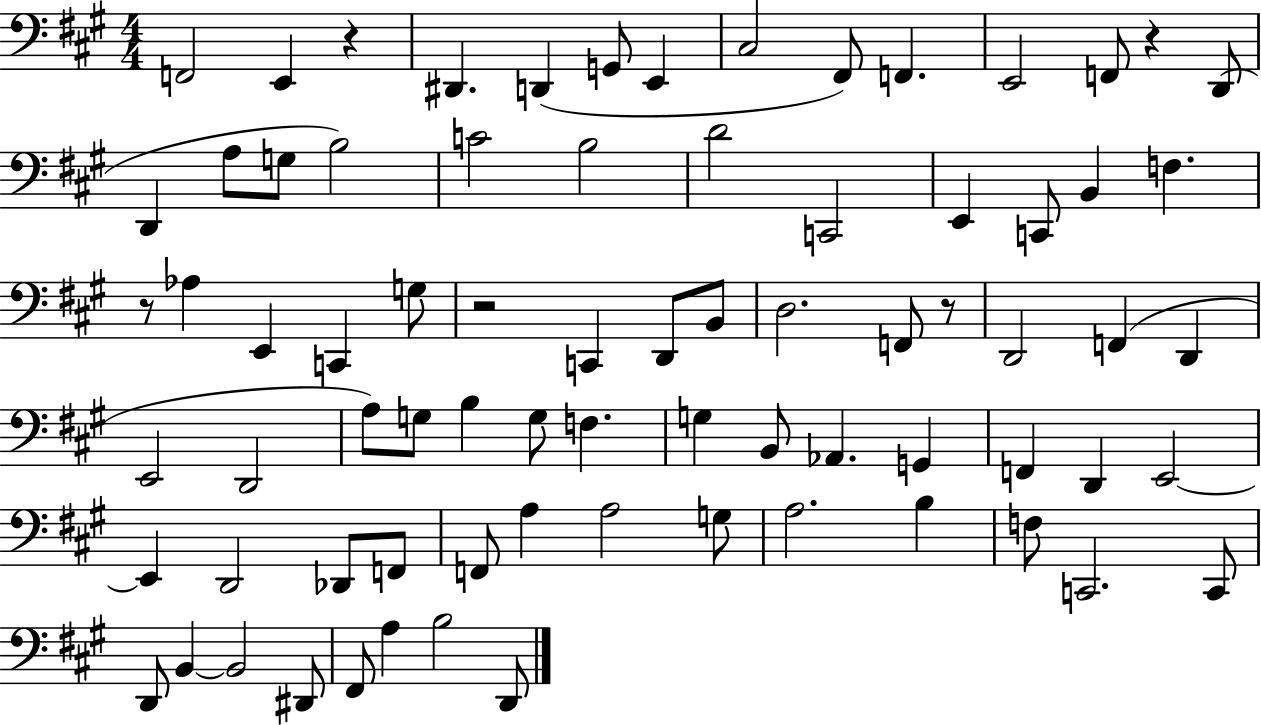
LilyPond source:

{
  \clef bass
  \numericTimeSignature
  \time 4/4
  \key a \major
  f,2 e,4 r4 | dis,4. d,4( g,8 e,4 | cis2 fis,8) f,4. | e,2 f,8 r4 d,8( | \break d,4 a8 g8 b2) | c'2 b2 | d'2 c,2 | e,4 c,8 b,4 f4. | \break r8 aes4 e,4 c,4 g8 | r2 c,4 d,8 b,8 | d2. f,8 r8 | d,2 f,4( d,4 | \break e,2 d,2 | a8) g8 b4 g8 f4. | g4 b,8 aes,4. g,4 | f,4 d,4 e,2~ | \break e,4 d,2 des,8 f,8 | f,8 a4 a2 g8 | a2. b4 | f8 c,2. c,8 | \break d,8 b,4~ b,2 dis,8 | fis,8 a4 b2 d,8 | \bar "|."
}